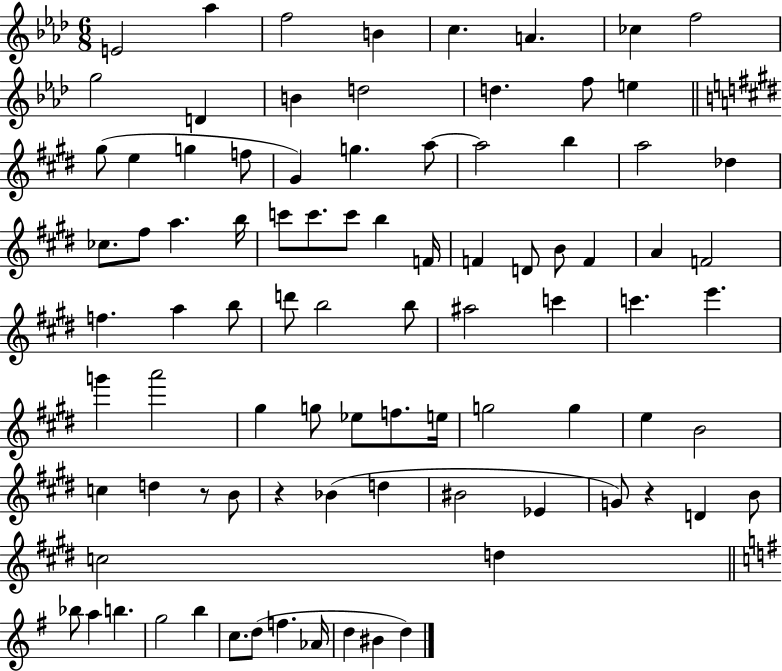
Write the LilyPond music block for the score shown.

{
  \clef treble
  \numericTimeSignature
  \time 6/8
  \key aes \major
  e'2 aes''4 | f''2 b'4 | c''4. a'4. | ces''4 f''2 | \break g''2 d'4 | b'4 d''2 | d''4. f''8 e''4 | \bar "||" \break \key e \major gis''8( e''4 g''4 f''8 | gis'4) g''4. a''8~ | a''2 b''4 | a''2 des''4 | \break ces''8. fis''8 a''4. b''16 | c'''8 c'''8. c'''8 b''4 f'16 | f'4 d'8 b'8 f'4 | a'4 f'2 | \break f''4. a''4 b''8 | d'''8 b''2 b''8 | ais''2 c'''4 | c'''4. e'''4. | \break g'''4 a'''2 | gis''4 g''8 ees''8 f''8. e''16 | g''2 g''4 | e''4 b'2 | \break c''4 d''4 r8 b'8 | r4 bes'4( d''4 | bis'2 ees'4 | g'8) r4 d'4 b'8 | \break c''2 d''4 | \bar "||" \break \key g \major bes''8 a''4 b''4. | g''2 b''4 | c''8. d''8( f''4. aes'16 | d''4 bis'4 d''4) | \break \bar "|."
}